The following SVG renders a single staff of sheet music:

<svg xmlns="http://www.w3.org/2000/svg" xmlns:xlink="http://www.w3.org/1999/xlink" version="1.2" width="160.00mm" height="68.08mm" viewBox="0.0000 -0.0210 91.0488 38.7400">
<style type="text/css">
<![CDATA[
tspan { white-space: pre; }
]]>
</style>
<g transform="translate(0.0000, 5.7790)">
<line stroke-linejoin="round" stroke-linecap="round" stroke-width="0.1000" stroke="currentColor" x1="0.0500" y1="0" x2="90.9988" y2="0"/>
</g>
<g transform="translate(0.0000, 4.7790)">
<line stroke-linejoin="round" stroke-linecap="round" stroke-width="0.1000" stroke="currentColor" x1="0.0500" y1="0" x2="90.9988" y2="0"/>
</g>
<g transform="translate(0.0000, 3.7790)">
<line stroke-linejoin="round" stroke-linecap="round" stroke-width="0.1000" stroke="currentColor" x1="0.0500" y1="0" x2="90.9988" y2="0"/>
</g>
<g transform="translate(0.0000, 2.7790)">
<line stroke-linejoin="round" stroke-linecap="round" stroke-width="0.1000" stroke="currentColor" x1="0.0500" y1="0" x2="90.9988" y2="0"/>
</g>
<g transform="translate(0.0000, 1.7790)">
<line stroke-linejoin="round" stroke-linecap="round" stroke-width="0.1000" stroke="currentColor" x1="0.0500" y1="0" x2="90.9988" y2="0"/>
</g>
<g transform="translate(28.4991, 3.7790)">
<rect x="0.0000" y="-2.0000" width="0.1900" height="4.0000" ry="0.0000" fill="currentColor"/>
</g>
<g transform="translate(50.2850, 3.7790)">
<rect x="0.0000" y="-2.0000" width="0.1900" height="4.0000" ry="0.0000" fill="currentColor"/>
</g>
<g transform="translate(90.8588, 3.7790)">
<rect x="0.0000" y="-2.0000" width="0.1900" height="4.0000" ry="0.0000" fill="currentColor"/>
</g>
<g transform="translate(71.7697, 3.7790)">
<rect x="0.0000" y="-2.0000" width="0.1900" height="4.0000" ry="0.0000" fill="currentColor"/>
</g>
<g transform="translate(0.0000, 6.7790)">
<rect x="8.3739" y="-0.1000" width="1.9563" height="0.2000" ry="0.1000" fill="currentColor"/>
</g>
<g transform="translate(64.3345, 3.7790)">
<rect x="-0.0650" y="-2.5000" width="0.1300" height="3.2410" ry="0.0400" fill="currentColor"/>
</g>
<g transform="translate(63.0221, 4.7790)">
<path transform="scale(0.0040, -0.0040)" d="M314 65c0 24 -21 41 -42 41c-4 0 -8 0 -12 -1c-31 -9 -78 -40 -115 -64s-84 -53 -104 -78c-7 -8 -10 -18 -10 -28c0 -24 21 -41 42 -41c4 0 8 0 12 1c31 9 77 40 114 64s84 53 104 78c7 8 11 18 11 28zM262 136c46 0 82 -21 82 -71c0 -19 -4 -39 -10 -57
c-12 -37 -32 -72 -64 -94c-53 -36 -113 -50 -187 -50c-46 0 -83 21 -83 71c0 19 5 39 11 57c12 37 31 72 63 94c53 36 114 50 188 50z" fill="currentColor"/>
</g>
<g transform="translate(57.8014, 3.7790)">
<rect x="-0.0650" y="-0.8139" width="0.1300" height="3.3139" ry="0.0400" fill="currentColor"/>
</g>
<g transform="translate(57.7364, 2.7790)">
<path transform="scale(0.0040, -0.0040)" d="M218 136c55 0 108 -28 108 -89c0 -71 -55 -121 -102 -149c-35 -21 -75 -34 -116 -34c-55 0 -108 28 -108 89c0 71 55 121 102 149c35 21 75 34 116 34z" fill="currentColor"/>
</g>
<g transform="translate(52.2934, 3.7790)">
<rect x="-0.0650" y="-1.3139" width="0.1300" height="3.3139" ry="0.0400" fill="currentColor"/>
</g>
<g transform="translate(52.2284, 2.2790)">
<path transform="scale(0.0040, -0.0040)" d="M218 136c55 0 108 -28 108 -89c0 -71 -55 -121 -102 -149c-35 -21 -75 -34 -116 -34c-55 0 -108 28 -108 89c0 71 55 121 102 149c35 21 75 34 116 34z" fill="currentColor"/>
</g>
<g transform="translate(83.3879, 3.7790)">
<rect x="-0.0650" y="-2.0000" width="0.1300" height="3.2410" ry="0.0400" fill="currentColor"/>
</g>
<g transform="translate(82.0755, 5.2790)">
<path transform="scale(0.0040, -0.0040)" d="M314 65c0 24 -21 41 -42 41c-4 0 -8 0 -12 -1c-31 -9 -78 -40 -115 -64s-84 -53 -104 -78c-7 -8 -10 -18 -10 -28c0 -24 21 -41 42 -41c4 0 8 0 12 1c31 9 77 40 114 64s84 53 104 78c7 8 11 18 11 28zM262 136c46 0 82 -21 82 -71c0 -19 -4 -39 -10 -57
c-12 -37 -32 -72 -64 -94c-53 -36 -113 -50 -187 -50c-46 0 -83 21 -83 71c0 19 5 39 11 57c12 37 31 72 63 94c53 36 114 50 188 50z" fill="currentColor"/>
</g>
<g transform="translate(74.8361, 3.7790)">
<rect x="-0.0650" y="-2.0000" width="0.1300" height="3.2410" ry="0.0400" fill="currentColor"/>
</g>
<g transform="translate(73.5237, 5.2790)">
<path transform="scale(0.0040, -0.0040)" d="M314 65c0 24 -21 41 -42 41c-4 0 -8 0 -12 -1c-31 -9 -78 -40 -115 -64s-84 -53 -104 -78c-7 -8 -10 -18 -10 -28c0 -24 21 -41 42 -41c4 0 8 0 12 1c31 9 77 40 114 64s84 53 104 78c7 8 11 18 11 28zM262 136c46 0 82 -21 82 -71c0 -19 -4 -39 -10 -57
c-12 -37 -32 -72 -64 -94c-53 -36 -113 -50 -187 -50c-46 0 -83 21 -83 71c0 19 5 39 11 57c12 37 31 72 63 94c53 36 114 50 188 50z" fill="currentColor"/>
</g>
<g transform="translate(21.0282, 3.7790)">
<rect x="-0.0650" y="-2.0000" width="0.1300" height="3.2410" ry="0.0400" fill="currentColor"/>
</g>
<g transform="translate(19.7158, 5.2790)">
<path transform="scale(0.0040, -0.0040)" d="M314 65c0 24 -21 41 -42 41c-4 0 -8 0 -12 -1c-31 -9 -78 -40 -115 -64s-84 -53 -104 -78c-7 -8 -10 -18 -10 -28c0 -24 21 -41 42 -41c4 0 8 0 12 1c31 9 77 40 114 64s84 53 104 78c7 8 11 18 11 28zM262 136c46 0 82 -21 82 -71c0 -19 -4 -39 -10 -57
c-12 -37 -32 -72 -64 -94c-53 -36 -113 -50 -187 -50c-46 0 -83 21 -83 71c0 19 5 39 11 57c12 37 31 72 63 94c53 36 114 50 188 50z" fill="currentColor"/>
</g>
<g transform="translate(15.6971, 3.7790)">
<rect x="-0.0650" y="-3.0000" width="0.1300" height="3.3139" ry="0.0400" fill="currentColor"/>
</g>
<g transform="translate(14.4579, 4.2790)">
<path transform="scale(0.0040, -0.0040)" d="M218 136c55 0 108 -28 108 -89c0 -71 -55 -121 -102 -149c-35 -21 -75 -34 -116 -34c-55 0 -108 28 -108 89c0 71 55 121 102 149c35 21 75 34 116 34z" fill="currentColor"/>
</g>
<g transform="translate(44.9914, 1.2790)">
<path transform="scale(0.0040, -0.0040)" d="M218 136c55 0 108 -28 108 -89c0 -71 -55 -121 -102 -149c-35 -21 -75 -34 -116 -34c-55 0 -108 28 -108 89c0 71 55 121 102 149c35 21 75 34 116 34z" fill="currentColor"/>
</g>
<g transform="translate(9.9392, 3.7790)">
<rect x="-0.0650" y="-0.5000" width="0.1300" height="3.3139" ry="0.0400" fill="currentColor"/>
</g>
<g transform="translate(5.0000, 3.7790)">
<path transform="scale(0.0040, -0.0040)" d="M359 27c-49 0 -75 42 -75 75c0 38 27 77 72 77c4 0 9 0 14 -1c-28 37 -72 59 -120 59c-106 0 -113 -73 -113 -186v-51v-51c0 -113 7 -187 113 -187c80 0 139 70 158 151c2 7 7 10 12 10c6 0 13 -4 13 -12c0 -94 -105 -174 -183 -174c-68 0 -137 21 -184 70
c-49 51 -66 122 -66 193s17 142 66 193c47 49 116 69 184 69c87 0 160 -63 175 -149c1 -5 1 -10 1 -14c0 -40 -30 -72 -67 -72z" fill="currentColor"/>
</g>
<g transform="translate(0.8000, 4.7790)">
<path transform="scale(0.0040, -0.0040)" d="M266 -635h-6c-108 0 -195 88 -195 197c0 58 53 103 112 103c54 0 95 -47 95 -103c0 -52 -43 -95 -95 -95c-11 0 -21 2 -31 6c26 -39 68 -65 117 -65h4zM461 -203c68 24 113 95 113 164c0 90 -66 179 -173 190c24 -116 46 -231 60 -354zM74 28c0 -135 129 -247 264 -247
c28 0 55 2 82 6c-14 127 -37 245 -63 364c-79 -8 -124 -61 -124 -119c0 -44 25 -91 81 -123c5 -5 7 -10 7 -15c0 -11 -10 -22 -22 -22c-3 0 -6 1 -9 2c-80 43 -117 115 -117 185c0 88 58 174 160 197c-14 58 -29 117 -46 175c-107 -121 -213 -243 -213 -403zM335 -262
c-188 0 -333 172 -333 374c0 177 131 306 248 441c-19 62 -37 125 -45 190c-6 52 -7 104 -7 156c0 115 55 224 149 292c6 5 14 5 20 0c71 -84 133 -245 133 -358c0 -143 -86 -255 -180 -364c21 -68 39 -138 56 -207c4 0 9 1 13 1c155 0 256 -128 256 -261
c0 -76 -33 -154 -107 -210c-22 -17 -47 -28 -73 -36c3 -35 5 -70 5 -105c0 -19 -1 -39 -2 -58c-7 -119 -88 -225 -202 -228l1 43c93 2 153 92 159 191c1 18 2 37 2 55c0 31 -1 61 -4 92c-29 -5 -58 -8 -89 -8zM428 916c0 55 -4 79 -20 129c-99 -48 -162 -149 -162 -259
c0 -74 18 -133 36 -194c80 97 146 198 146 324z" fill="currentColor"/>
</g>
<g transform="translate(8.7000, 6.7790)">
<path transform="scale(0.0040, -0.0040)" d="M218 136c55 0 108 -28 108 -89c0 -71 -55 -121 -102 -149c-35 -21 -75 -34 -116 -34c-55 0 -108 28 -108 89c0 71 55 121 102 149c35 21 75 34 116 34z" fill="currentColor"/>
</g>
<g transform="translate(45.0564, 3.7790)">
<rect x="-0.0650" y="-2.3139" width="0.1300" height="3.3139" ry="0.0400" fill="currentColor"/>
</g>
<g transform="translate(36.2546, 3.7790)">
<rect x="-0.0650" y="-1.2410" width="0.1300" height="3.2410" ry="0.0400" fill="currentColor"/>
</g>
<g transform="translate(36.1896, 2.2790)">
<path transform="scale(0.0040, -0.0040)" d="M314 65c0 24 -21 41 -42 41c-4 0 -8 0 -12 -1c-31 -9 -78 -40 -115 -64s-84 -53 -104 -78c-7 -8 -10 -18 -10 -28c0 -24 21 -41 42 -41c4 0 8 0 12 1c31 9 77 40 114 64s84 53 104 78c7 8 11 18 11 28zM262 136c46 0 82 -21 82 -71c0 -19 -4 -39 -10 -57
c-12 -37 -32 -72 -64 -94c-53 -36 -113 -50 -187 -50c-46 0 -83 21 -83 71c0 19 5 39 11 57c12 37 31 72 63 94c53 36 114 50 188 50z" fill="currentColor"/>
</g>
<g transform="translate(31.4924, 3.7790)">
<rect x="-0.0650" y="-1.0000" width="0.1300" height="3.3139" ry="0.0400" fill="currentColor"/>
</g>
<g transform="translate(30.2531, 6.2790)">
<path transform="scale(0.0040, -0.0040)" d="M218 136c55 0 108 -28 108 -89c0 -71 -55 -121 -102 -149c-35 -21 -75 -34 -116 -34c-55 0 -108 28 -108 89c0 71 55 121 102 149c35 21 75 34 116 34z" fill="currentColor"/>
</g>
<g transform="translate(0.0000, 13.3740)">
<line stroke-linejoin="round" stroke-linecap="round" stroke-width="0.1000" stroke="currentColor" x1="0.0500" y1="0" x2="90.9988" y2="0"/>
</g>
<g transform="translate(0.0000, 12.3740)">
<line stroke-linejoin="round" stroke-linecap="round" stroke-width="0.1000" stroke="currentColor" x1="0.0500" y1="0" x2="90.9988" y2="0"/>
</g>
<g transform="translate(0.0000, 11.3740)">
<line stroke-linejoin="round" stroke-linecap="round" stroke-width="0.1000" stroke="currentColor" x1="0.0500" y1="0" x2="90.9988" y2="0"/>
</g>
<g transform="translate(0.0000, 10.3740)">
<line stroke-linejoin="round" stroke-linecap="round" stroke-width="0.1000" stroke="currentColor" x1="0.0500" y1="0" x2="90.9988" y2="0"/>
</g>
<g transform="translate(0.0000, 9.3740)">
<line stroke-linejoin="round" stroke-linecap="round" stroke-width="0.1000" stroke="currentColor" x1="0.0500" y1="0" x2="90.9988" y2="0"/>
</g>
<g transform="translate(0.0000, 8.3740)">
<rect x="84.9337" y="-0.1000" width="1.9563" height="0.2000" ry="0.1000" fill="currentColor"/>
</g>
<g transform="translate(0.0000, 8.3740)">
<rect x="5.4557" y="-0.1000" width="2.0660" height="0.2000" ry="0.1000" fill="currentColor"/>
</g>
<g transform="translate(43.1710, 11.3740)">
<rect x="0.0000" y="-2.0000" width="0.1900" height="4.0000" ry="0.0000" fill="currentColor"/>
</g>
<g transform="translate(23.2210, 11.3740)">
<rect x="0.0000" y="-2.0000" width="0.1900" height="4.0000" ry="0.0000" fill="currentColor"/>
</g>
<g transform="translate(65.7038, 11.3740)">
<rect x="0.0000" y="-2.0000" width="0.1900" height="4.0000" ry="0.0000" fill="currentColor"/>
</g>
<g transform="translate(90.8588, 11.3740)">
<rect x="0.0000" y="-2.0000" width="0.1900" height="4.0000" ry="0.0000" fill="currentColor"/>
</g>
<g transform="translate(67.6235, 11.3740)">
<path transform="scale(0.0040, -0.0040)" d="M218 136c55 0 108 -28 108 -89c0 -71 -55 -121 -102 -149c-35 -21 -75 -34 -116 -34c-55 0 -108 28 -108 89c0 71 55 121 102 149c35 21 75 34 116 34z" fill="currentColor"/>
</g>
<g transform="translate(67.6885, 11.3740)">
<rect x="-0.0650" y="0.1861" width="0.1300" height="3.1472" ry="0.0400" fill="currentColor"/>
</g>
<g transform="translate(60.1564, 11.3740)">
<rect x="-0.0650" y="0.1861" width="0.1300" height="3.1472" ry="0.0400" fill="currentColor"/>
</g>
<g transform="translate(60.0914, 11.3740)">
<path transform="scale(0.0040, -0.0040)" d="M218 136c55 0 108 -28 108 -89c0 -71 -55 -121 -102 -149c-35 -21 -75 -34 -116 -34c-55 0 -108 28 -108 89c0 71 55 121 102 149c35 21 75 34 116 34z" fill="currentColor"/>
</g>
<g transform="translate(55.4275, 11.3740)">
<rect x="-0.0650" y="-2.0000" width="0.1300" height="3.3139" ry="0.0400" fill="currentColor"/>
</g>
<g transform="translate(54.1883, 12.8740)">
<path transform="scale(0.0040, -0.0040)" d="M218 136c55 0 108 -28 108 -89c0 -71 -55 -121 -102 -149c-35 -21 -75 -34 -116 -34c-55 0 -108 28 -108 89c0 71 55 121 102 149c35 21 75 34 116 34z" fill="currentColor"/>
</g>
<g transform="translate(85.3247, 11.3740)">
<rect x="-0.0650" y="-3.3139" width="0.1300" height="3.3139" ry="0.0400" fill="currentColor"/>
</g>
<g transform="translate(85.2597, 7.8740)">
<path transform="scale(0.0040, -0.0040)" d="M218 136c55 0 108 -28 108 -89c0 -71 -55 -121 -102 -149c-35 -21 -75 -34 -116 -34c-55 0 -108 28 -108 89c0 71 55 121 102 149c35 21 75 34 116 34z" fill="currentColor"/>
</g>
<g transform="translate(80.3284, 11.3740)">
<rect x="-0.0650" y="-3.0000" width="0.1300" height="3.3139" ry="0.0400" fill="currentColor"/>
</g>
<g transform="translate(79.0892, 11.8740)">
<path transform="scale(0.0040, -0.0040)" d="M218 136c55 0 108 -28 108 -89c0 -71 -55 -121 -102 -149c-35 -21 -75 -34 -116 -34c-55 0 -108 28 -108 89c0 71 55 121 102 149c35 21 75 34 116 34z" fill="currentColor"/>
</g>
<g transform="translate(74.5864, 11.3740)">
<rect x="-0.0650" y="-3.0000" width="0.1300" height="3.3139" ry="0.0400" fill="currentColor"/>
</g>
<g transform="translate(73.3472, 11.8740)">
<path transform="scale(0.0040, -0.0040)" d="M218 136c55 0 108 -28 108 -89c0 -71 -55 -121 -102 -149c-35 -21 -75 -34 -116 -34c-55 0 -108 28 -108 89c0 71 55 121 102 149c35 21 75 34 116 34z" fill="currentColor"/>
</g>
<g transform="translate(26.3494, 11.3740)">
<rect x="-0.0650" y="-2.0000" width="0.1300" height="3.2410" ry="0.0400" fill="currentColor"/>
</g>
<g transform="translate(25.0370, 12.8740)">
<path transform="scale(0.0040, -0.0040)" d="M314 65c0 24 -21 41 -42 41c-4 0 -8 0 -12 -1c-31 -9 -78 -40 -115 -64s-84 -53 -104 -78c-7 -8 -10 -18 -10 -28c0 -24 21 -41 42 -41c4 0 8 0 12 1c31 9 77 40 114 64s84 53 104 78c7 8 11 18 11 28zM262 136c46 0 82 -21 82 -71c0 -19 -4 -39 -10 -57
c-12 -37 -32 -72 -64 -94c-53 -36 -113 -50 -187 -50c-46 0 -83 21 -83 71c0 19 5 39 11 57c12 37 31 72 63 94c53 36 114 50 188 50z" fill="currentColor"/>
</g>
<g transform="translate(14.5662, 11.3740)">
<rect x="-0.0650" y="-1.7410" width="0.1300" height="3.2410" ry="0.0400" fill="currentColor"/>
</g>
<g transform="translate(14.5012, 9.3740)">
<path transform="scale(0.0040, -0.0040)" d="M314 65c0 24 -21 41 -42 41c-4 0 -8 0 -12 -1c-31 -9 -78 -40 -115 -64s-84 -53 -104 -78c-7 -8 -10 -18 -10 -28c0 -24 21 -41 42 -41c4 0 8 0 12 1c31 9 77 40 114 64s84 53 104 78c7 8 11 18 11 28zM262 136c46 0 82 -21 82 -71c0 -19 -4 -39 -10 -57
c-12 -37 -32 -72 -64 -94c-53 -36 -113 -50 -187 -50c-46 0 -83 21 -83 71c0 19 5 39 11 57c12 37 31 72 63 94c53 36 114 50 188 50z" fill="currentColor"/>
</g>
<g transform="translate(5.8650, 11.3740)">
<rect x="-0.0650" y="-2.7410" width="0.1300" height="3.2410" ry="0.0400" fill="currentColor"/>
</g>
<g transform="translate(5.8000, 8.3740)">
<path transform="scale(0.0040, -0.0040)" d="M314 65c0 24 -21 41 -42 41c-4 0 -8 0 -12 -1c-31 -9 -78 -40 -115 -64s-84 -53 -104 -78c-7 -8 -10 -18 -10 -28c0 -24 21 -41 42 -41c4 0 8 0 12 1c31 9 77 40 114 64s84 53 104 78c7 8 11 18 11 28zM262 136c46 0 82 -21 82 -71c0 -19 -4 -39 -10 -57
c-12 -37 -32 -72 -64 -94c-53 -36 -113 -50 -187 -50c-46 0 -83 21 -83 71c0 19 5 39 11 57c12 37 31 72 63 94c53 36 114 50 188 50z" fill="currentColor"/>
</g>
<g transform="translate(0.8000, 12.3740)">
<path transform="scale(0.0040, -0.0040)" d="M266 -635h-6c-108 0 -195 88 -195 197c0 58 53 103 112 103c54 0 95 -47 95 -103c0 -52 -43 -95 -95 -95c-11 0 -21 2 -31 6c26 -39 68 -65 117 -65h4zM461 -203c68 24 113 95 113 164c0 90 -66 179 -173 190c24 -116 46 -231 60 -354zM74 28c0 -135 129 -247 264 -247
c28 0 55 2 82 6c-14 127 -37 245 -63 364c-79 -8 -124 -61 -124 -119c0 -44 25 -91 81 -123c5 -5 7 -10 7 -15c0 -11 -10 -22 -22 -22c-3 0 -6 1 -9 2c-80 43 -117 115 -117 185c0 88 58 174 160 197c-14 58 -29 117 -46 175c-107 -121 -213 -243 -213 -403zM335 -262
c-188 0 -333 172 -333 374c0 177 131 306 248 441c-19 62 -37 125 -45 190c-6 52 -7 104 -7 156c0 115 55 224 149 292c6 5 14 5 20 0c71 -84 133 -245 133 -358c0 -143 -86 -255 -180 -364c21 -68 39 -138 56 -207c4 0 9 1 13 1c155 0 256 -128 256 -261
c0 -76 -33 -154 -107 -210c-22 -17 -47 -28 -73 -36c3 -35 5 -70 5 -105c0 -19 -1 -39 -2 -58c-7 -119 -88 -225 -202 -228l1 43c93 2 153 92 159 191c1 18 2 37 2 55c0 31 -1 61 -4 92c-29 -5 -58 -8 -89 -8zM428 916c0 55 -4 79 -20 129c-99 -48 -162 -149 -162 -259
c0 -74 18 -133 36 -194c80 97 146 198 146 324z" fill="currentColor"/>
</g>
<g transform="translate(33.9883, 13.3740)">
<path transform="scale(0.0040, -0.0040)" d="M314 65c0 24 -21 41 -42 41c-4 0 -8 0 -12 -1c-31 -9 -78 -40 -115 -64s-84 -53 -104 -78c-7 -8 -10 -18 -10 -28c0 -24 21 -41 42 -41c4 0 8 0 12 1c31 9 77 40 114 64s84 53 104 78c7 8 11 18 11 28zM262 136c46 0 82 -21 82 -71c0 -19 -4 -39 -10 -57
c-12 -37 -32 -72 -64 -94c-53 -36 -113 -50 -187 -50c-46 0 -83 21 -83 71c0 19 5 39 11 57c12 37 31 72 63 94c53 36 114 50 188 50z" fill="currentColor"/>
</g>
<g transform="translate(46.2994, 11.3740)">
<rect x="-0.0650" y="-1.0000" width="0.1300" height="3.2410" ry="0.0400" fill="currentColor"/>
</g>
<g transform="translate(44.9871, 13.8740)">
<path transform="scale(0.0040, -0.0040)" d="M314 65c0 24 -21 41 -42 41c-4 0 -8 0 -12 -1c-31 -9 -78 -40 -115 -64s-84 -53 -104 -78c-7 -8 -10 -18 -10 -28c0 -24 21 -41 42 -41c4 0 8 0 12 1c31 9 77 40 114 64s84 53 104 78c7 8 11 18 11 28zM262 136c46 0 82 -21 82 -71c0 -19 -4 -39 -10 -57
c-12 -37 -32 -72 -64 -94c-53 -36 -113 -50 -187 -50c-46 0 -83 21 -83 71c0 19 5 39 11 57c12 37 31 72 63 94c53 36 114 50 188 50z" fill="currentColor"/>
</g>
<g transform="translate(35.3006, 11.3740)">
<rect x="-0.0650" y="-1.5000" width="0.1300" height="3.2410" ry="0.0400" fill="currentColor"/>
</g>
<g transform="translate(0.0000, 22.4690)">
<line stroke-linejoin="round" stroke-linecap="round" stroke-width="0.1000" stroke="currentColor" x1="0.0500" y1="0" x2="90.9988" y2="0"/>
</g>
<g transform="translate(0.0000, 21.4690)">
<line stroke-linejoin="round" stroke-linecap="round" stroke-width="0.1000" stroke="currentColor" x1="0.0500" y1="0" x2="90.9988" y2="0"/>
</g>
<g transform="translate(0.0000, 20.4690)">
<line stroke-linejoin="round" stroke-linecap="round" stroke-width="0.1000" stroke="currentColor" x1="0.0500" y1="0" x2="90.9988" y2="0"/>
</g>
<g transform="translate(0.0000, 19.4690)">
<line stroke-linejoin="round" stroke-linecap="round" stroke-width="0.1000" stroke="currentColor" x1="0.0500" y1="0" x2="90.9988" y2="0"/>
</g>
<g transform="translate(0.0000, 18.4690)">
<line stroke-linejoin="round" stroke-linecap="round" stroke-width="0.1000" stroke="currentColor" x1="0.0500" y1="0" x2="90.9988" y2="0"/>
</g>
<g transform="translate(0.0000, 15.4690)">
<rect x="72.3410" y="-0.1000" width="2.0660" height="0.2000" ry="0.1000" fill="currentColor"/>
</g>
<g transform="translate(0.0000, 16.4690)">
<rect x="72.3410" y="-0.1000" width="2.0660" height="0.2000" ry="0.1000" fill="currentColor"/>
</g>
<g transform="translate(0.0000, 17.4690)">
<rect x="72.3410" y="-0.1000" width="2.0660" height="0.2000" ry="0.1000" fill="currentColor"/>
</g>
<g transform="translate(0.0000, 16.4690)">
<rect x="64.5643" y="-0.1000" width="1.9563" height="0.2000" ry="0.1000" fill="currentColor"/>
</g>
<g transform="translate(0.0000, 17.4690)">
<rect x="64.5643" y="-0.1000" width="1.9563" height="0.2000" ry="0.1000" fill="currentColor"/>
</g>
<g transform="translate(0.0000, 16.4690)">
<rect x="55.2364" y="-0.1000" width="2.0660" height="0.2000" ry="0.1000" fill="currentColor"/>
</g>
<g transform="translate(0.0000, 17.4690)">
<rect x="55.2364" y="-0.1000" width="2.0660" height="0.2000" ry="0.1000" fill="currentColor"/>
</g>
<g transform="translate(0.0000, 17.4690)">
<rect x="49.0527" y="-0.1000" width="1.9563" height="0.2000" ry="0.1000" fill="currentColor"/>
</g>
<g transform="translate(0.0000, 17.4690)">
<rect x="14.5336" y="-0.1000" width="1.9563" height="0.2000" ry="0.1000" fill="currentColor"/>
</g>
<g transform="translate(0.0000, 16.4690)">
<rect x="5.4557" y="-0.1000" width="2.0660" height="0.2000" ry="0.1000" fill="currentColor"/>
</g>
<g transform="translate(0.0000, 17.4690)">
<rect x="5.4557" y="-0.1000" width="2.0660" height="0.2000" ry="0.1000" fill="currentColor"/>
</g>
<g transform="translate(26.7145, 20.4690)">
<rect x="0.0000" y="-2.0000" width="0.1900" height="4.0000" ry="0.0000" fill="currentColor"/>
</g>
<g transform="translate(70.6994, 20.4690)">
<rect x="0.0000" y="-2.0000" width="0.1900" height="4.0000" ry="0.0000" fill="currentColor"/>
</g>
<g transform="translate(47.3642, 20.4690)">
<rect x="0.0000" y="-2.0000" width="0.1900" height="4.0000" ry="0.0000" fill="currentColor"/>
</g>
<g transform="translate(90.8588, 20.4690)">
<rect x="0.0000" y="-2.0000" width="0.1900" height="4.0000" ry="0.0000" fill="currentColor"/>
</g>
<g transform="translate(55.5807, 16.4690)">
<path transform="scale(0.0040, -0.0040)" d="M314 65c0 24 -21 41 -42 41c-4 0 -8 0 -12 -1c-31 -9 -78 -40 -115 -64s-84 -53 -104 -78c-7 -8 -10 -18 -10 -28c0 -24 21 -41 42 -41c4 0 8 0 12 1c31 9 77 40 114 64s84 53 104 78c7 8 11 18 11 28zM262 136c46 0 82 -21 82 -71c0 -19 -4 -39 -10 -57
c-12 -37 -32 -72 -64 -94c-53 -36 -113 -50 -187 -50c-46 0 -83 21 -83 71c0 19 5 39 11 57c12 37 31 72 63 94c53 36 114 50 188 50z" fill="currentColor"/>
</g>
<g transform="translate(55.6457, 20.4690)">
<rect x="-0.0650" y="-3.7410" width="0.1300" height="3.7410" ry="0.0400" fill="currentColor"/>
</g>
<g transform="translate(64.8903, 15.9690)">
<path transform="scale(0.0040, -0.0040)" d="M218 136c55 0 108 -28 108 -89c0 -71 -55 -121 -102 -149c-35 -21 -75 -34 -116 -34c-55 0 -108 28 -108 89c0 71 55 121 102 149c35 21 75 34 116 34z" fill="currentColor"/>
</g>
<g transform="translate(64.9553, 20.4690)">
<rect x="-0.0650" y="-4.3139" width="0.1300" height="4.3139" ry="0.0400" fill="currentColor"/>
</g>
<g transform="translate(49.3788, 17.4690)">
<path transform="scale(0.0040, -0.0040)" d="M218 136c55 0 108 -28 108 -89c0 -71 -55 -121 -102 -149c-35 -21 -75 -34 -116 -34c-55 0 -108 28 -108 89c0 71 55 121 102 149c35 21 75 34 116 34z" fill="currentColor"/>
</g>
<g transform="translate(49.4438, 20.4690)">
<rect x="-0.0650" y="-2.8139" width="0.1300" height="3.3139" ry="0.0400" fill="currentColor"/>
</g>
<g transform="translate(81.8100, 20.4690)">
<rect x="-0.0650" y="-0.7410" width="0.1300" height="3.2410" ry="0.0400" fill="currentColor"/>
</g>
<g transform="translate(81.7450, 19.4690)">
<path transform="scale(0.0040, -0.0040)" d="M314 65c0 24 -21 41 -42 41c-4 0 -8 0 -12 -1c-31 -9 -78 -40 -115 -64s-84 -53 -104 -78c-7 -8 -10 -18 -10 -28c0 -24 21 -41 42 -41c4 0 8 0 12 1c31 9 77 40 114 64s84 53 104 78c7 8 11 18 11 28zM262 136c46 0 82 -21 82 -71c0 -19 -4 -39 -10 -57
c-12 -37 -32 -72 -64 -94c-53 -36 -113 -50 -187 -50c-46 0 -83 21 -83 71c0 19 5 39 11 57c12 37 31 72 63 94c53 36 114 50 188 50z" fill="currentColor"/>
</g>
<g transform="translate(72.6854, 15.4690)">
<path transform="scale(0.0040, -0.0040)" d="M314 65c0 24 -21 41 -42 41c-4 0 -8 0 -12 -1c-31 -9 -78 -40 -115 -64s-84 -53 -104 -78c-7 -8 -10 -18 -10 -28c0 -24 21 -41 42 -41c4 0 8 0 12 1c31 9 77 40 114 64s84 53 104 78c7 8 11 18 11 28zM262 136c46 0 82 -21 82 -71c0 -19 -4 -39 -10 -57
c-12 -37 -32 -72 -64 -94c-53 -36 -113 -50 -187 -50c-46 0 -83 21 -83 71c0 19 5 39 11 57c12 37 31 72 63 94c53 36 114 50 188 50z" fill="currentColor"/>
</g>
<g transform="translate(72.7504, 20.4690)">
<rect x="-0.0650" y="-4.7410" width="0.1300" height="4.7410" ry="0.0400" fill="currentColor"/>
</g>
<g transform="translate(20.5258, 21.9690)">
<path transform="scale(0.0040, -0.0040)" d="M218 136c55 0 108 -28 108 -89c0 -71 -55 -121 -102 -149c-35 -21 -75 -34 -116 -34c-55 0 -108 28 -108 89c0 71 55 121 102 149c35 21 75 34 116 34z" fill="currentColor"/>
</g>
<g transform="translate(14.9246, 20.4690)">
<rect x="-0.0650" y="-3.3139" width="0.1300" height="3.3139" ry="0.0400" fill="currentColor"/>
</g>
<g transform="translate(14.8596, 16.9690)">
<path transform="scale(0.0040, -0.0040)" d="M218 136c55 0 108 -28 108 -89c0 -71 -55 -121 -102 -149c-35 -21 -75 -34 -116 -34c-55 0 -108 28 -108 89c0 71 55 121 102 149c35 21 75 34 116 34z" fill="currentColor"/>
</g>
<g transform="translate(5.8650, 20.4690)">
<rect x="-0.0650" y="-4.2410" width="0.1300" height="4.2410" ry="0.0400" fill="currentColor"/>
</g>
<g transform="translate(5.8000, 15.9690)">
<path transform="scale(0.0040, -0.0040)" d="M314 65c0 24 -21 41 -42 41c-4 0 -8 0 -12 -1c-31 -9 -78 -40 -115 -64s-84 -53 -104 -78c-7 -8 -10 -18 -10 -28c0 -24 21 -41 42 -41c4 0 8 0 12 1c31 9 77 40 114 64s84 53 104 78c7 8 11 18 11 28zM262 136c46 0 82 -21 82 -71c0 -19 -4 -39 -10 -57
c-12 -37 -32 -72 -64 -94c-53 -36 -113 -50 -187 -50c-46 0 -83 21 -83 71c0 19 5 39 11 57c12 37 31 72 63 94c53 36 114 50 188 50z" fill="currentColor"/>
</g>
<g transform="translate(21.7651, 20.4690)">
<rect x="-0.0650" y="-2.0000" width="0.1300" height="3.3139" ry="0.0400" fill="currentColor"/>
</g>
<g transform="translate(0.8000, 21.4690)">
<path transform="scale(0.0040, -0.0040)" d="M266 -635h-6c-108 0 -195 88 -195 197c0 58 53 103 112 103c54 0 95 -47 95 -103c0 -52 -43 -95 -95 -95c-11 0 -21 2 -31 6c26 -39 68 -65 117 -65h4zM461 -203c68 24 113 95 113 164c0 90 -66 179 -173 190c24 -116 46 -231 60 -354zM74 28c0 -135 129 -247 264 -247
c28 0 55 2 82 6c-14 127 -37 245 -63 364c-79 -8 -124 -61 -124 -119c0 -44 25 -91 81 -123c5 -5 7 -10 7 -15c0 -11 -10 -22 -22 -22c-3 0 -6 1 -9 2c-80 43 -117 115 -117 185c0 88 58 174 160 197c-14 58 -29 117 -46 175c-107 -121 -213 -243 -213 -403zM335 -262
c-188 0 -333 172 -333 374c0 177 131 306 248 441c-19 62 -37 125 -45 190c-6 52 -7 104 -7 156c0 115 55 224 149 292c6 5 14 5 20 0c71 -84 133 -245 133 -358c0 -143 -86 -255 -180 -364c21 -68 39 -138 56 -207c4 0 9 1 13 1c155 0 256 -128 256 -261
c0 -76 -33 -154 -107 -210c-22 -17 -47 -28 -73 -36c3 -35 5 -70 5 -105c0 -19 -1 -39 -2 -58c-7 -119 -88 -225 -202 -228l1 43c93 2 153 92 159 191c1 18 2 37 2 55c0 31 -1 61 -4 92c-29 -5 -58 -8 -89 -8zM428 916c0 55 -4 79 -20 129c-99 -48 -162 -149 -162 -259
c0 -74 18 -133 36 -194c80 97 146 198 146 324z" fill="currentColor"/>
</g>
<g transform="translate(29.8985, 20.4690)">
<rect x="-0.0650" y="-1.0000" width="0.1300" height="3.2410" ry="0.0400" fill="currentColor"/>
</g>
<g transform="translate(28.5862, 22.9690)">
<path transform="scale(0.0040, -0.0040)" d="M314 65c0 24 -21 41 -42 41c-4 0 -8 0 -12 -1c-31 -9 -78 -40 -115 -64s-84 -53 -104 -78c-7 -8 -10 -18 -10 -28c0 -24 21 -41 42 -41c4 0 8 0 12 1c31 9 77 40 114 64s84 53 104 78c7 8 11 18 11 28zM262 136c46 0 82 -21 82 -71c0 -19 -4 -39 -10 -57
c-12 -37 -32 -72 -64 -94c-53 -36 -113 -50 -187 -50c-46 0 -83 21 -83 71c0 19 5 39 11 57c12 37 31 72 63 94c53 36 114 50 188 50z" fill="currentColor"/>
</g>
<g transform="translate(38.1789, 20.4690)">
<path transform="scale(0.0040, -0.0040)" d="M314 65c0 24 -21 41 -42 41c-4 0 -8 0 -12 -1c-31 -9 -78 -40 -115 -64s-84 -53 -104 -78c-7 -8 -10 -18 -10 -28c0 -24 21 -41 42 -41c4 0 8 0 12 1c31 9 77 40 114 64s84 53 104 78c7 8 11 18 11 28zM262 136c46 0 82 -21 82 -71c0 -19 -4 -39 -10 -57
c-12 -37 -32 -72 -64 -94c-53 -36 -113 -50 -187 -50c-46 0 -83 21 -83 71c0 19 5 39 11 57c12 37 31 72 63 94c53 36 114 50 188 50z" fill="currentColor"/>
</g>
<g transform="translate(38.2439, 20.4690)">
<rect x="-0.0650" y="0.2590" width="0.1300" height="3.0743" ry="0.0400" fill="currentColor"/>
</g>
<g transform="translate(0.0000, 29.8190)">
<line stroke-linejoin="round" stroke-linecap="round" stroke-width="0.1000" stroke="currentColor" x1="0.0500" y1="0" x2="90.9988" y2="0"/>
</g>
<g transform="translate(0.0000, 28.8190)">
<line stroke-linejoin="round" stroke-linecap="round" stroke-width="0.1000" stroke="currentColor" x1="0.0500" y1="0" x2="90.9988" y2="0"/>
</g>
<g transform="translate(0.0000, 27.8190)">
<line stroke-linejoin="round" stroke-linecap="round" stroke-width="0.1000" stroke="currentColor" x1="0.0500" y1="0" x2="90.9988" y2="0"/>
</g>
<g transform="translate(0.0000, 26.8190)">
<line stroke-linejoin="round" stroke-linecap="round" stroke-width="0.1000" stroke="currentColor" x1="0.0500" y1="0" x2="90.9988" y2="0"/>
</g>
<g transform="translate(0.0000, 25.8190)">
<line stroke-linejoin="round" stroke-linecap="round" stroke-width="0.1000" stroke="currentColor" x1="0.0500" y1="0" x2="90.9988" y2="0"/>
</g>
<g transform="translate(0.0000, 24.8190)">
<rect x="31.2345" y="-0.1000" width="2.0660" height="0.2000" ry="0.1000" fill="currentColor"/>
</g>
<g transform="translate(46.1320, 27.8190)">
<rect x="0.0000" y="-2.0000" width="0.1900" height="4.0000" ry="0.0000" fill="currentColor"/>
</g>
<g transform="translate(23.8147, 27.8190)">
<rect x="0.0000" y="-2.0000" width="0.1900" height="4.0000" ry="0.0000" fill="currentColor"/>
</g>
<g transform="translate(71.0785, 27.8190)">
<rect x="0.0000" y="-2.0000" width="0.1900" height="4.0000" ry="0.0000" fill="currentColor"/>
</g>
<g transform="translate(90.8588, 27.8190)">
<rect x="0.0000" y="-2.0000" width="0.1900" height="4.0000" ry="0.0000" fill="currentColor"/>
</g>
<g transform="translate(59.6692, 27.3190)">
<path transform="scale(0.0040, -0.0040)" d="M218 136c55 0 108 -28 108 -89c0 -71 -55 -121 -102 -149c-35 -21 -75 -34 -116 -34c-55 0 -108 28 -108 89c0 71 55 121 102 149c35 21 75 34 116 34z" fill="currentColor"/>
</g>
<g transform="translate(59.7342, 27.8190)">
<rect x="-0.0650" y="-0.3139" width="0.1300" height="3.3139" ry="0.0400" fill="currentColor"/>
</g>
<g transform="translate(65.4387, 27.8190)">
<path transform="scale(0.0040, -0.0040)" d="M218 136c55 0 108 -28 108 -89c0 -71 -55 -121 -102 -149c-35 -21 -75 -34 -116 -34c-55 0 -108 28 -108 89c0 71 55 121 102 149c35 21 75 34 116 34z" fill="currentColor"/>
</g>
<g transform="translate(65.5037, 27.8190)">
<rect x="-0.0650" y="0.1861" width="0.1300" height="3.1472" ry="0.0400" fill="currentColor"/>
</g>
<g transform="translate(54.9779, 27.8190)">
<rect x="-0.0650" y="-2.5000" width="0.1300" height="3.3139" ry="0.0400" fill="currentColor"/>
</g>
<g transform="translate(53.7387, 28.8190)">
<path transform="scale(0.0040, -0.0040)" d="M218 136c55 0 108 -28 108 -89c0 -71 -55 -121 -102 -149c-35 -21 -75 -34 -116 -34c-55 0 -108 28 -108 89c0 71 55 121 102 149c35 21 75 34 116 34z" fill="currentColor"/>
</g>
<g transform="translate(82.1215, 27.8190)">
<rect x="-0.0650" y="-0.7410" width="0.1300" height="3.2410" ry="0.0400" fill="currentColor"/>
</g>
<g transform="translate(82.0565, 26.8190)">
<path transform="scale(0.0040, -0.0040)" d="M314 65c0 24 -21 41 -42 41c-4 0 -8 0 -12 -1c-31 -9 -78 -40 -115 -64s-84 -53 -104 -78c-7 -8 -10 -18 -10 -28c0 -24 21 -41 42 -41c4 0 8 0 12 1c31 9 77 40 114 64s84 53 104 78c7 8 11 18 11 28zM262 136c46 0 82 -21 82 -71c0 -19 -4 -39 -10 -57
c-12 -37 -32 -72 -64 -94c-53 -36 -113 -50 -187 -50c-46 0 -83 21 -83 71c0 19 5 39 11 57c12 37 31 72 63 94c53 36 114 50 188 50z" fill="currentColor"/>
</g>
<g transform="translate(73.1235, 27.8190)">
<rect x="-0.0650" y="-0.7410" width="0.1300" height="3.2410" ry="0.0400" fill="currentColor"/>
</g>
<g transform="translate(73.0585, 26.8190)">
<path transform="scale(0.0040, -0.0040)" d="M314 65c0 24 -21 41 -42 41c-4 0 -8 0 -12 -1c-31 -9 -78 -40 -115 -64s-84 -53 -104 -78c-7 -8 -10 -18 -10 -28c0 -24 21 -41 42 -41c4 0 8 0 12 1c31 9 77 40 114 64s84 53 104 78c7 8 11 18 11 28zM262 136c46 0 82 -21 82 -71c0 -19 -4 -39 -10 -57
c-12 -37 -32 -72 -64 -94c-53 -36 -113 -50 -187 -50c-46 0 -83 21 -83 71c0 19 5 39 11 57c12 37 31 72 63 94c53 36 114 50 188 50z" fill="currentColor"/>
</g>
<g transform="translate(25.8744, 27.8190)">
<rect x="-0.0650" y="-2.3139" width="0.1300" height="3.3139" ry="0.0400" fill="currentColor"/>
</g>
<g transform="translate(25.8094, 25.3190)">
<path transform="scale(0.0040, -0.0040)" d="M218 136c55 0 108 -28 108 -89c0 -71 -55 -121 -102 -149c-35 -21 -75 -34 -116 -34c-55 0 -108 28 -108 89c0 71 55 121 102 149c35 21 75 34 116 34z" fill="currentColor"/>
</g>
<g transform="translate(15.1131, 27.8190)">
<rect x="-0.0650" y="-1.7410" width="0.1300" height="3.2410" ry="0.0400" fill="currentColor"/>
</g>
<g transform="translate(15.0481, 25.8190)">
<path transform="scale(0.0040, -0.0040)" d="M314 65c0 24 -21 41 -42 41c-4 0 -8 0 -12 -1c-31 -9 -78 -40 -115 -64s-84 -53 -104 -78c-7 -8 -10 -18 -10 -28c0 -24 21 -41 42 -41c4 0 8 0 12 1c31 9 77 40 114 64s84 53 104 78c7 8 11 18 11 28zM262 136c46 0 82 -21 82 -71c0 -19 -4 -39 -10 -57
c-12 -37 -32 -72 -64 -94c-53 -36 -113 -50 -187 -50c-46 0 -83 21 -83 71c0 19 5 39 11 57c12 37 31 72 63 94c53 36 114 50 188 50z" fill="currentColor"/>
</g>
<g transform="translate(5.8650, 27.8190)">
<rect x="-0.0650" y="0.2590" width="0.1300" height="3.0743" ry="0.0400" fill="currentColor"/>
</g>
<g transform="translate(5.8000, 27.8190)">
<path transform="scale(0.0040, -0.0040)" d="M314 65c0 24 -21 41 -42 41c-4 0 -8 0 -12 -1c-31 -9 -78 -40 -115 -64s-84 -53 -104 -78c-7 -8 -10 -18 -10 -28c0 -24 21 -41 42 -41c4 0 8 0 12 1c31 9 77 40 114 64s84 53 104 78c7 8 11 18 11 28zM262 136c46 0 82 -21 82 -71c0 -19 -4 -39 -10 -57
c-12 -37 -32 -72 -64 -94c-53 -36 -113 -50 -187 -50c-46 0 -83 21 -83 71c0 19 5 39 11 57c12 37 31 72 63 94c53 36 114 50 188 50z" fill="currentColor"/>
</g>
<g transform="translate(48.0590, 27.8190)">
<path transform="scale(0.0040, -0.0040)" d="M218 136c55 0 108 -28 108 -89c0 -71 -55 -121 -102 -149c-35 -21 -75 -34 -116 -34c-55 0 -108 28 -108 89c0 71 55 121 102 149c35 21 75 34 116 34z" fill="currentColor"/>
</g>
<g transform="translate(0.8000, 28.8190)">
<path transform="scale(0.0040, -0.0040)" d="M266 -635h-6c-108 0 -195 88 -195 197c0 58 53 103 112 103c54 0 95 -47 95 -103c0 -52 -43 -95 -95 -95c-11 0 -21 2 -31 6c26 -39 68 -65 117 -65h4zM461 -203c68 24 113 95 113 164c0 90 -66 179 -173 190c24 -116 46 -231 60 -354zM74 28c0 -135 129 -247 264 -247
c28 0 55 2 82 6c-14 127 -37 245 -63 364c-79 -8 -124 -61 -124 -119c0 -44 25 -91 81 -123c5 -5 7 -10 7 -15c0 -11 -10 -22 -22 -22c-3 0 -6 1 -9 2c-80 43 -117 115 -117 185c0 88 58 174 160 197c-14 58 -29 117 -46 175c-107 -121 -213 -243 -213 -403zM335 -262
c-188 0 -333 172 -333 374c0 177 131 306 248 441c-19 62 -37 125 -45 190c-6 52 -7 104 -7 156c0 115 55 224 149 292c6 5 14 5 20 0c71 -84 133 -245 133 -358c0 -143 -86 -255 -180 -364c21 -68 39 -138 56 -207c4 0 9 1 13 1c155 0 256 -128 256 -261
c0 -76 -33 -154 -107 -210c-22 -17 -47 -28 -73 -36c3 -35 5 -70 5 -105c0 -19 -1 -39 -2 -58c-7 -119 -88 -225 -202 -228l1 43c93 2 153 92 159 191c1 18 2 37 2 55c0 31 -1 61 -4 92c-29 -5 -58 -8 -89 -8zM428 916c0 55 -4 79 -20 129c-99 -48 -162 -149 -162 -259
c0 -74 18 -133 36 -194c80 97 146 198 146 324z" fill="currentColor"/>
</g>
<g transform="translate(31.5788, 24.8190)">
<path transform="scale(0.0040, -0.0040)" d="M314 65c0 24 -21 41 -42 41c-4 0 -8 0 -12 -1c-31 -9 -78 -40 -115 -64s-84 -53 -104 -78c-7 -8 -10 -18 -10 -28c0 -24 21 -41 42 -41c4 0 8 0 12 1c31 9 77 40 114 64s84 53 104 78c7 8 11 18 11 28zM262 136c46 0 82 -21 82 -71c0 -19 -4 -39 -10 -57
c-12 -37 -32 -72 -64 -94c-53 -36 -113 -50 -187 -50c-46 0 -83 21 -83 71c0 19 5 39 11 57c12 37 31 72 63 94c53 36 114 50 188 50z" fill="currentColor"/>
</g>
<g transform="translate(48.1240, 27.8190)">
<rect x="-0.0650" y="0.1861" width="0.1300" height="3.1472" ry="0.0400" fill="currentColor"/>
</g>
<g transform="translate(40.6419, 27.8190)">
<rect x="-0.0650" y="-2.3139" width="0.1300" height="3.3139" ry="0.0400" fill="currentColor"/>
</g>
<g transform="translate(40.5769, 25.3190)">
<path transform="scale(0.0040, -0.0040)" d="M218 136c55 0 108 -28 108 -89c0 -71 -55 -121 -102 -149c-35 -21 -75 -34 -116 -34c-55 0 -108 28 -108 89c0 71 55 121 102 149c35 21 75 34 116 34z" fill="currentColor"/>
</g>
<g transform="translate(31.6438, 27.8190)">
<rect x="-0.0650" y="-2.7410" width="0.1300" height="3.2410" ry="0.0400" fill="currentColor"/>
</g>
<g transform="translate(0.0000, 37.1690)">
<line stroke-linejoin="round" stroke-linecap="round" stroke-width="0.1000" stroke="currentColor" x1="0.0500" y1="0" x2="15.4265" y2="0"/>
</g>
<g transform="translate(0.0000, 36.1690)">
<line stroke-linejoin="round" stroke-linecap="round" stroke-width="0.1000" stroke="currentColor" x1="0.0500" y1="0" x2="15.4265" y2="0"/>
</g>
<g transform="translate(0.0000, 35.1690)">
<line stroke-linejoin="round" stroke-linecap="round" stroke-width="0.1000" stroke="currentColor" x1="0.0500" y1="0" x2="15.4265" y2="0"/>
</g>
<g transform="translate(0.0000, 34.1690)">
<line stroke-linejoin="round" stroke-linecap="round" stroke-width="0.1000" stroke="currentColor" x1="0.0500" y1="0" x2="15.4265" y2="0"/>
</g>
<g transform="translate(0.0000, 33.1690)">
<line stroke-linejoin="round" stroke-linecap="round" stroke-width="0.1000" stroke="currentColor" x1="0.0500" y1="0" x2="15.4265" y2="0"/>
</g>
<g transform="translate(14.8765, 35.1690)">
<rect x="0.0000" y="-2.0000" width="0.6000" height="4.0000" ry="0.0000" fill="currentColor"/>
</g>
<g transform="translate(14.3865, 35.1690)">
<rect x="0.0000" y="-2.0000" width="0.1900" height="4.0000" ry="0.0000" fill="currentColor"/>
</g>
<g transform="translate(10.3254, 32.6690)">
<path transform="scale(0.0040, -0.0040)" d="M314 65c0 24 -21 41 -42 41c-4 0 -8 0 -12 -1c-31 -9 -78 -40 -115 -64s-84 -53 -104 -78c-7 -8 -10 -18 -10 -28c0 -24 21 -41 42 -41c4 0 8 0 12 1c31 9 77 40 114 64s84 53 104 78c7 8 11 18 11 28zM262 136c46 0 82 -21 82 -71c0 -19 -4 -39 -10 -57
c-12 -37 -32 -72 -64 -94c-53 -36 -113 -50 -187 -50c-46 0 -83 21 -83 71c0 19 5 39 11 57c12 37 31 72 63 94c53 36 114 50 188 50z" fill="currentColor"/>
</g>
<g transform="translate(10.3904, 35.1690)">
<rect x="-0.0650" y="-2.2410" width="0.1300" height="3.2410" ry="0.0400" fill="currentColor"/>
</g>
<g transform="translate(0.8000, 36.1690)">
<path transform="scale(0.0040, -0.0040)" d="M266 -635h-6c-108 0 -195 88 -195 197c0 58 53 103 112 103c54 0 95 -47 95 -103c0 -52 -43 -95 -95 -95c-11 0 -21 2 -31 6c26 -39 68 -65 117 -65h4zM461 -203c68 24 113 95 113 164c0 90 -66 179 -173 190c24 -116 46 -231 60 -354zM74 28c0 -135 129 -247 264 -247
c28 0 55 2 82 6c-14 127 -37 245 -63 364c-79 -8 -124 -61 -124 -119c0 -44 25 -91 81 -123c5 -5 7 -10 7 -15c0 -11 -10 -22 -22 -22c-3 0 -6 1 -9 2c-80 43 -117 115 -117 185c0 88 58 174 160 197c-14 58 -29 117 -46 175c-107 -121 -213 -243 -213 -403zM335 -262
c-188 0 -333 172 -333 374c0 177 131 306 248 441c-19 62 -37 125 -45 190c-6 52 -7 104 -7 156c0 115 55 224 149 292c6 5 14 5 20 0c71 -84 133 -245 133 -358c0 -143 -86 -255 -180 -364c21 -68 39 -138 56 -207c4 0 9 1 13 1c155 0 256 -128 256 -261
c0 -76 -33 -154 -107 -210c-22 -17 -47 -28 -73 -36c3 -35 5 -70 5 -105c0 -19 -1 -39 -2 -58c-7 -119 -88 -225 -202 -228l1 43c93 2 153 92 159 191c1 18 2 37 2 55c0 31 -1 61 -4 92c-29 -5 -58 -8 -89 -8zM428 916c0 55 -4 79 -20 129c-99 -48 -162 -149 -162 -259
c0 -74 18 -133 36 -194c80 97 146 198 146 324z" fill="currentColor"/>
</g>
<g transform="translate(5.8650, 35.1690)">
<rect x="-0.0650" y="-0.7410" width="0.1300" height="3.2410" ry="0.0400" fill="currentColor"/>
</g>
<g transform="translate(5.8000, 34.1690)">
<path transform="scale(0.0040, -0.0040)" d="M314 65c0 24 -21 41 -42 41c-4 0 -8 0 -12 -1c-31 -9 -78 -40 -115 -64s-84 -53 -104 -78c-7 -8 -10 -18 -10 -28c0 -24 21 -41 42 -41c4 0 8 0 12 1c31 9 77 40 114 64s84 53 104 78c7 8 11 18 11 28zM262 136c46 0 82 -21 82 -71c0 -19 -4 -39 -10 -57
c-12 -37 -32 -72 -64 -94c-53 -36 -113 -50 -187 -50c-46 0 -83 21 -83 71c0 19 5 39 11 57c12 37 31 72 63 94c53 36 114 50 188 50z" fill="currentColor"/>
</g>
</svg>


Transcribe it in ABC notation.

X:1
T:
M:C
L:1/8
K:C
C2 A2 F4 | D2 e4 g2 | e2 d2 G4 | F4 F4 |
a4 f4 | F4 E4 | D4 F2 B2 | B2 A2 A2 b2 |
d'4 b2 F2 | D4 B4 | a2 c'4 d'2 | e'4 d4 |
B4 f4 | g2 a4 g2 | B2 G2 c2 B2 | d4 d4 |
d4 g4 |]